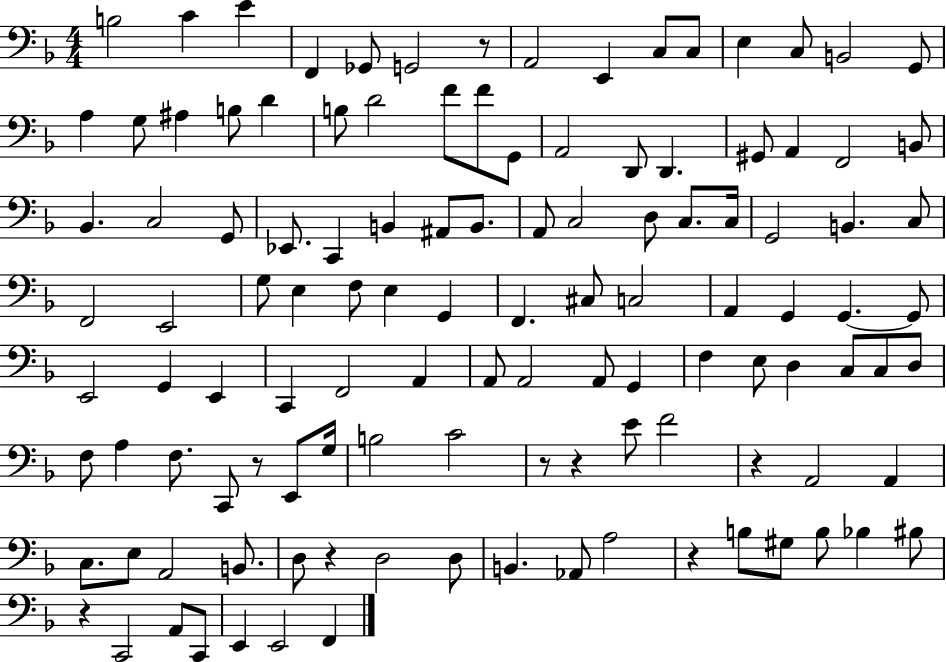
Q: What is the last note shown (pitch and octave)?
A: F2